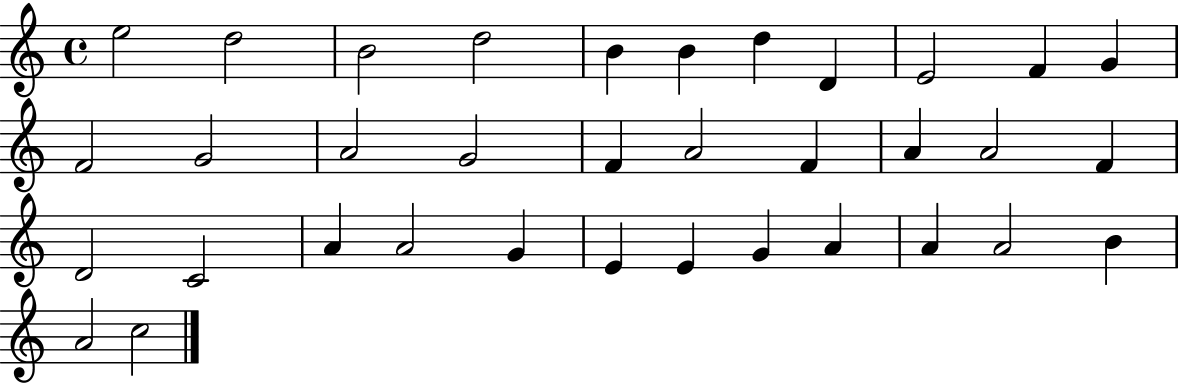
{
  \clef treble
  \time 4/4
  \defaultTimeSignature
  \key c \major
  e''2 d''2 | b'2 d''2 | b'4 b'4 d''4 d'4 | e'2 f'4 g'4 | \break f'2 g'2 | a'2 g'2 | f'4 a'2 f'4 | a'4 a'2 f'4 | \break d'2 c'2 | a'4 a'2 g'4 | e'4 e'4 g'4 a'4 | a'4 a'2 b'4 | \break a'2 c''2 | \bar "|."
}